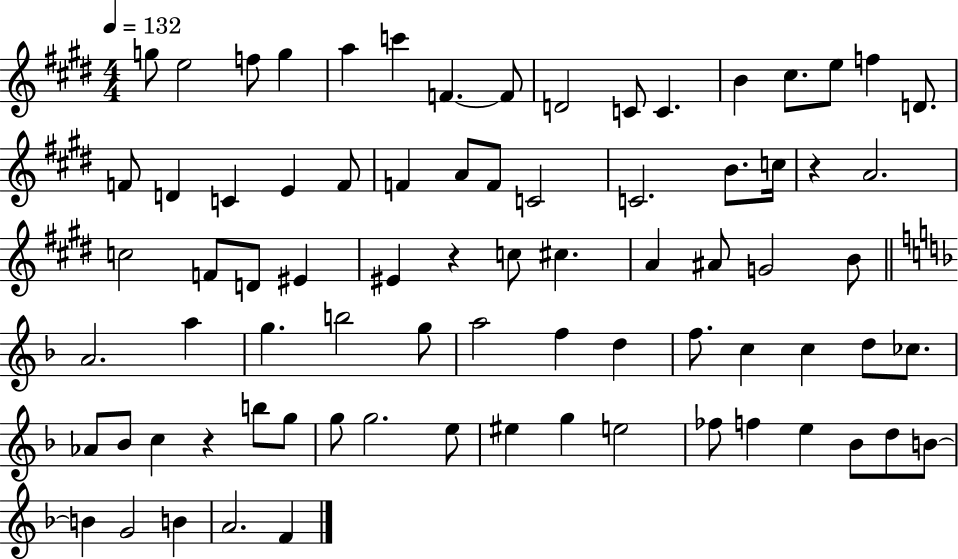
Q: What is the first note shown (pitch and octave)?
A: G5